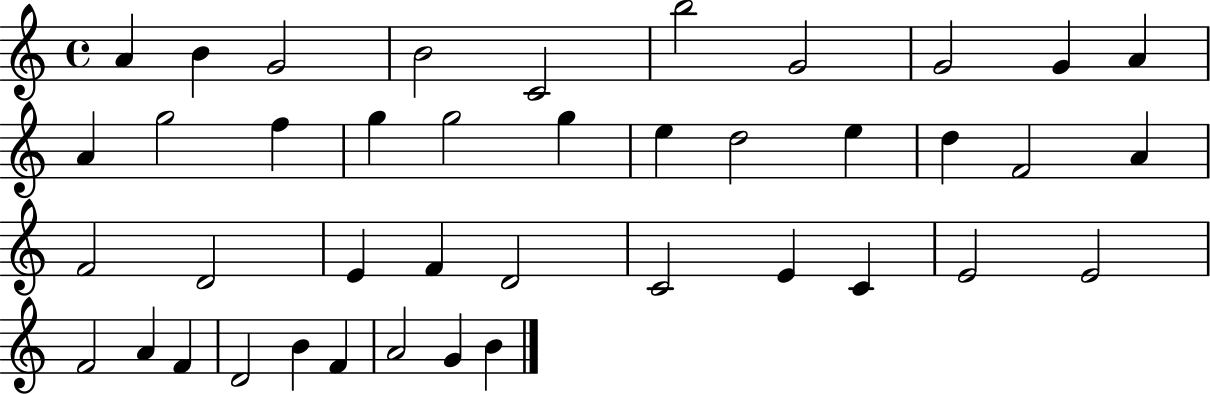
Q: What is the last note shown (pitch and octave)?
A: B4